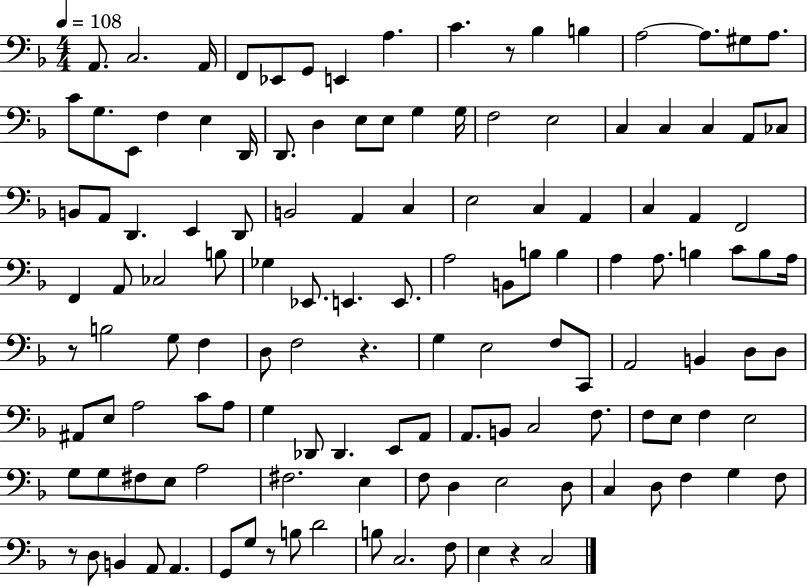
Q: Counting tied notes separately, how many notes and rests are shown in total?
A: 132